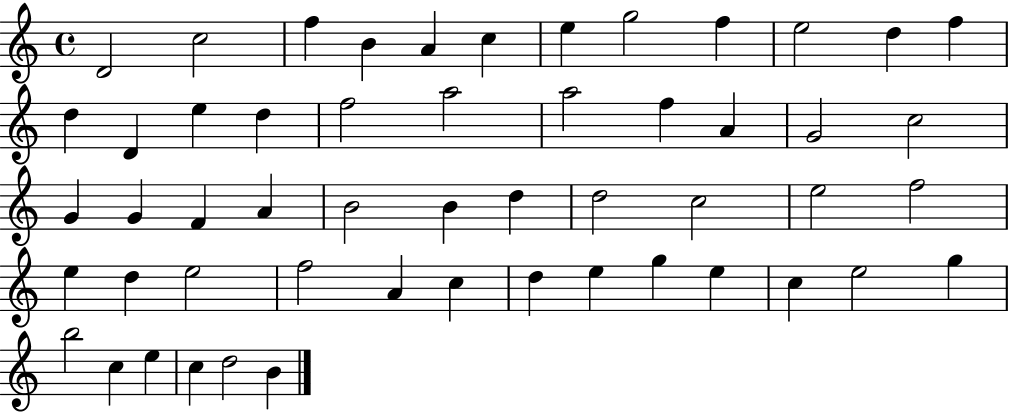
D4/h C5/h F5/q B4/q A4/q C5/q E5/q G5/h F5/q E5/h D5/q F5/q D5/q D4/q E5/q D5/q F5/h A5/h A5/h F5/q A4/q G4/h C5/h G4/q G4/q F4/q A4/q B4/h B4/q D5/q D5/h C5/h E5/h F5/h E5/q D5/q E5/h F5/h A4/q C5/q D5/q E5/q G5/q E5/q C5/q E5/h G5/q B5/h C5/q E5/q C5/q D5/h B4/q